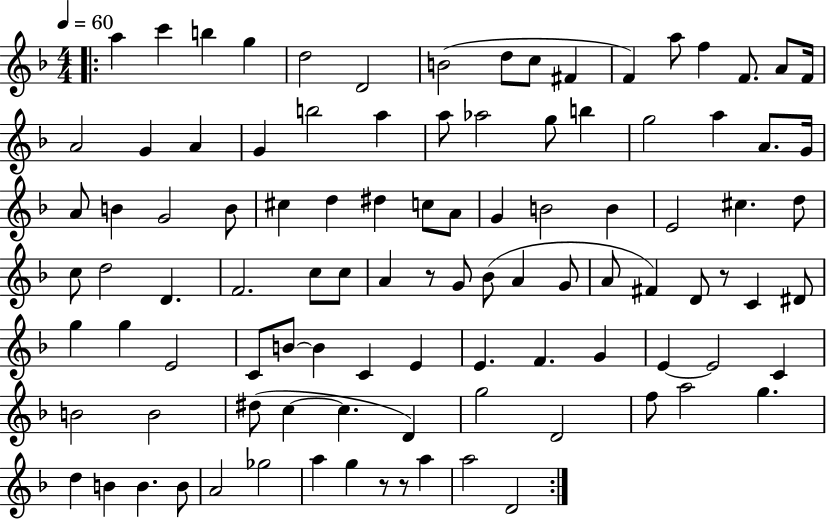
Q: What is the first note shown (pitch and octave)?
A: A5